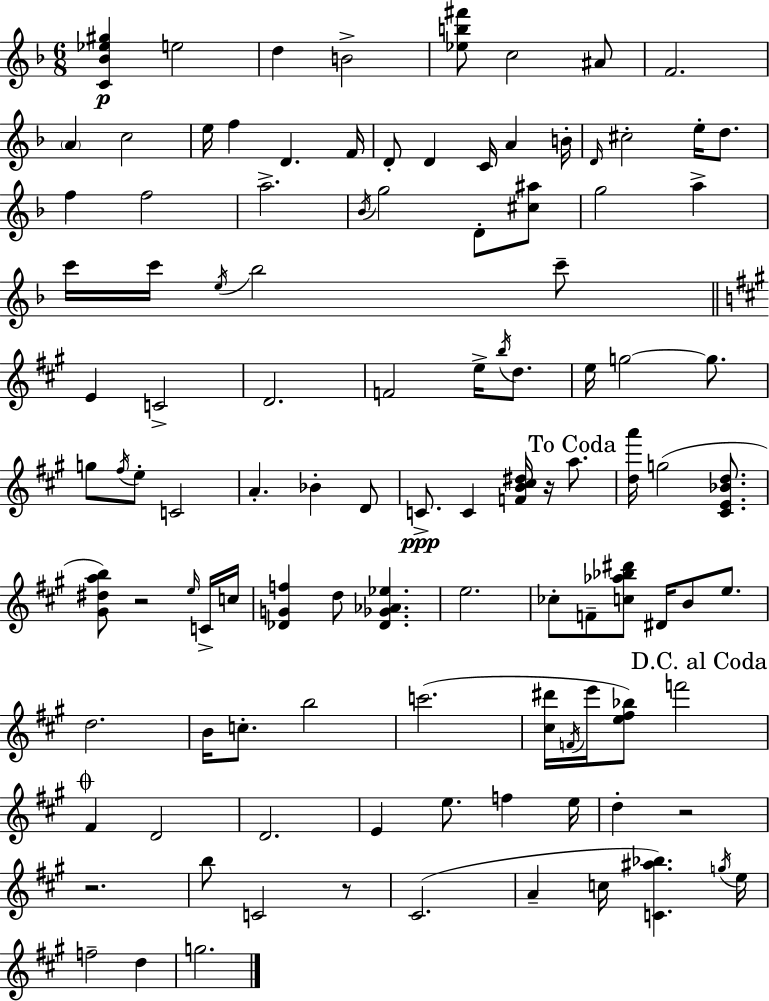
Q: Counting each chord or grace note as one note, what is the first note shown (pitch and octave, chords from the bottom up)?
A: [C4,Bb4,Eb5,G#5]